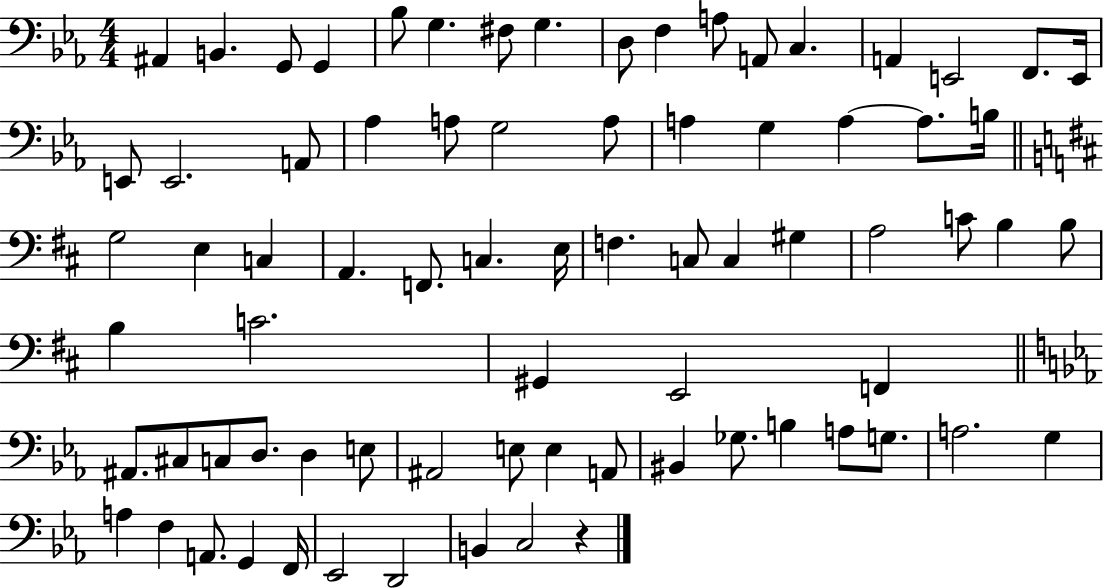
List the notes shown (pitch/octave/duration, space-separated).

A#2/q B2/q. G2/e G2/q Bb3/e G3/q. F#3/e G3/q. D3/e F3/q A3/e A2/e C3/q. A2/q E2/h F2/e. E2/s E2/e E2/h. A2/e Ab3/q A3/e G3/h A3/e A3/q G3/q A3/q A3/e. B3/s G3/h E3/q C3/q A2/q. F2/e. C3/q. E3/s F3/q. C3/e C3/q G#3/q A3/h C4/e B3/q B3/e B3/q C4/h. G#2/q E2/h F2/q A#2/e. C#3/e C3/e D3/e. D3/q E3/e A#2/h E3/e E3/q A2/e B#2/q Gb3/e. B3/q A3/e G3/e. A3/h. G3/q A3/q F3/q A2/e. G2/q F2/s Eb2/h D2/h B2/q C3/h R/q